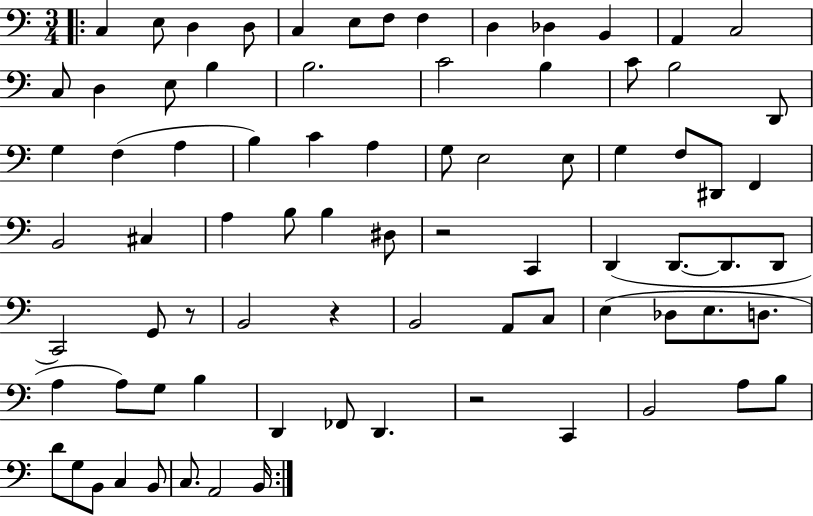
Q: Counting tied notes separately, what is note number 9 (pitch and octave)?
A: D3